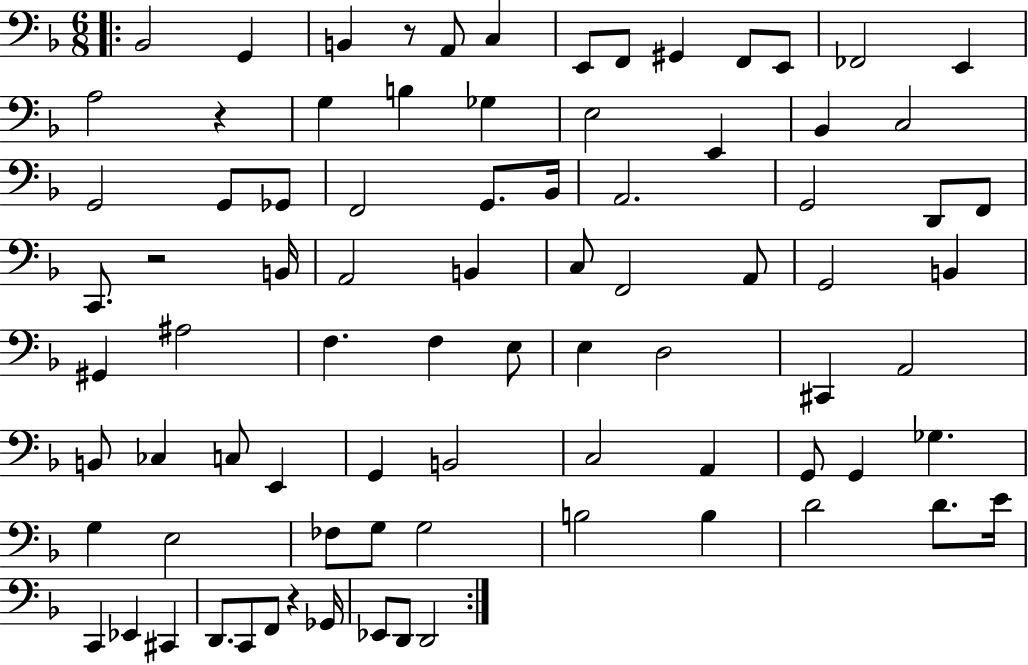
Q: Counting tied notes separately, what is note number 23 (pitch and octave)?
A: Gb2